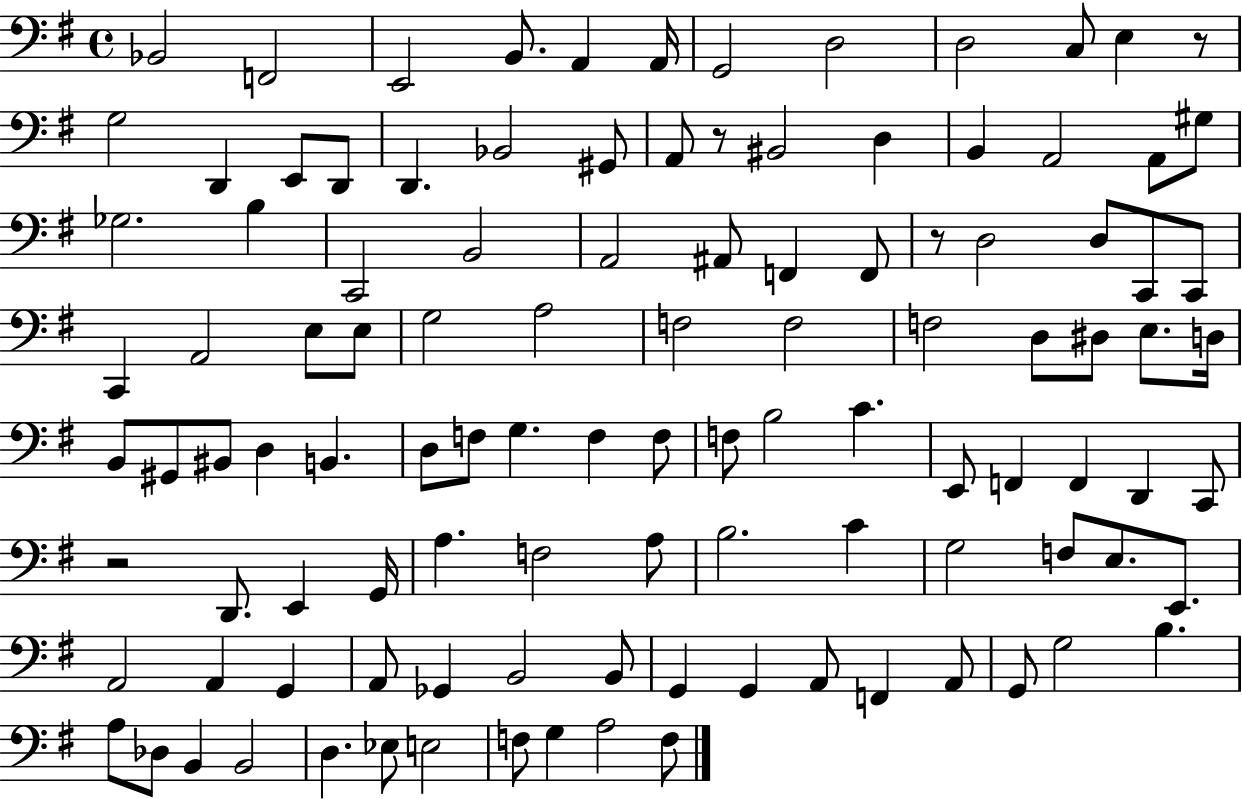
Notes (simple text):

Bb2/h F2/h E2/h B2/e. A2/q A2/s G2/h D3/h D3/h C3/e E3/q R/e G3/h D2/q E2/e D2/e D2/q. Bb2/h G#2/e A2/e R/e B#2/h D3/q B2/q A2/h A2/e G#3/e Gb3/h. B3/q C2/h B2/h A2/h A#2/e F2/q F2/e R/e D3/h D3/e C2/e C2/e C2/q A2/h E3/e E3/e G3/h A3/h F3/h F3/h F3/h D3/e D#3/e E3/e. D3/s B2/e G#2/e B#2/e D3/q B2/q. D3/e F3/e G3/q. F3/q F3/e F3/e B3/h C4/q. E2/e F2/q F2/q D2/q C2/e R/h D2/e. E2/q G2/s A3/q. F3/h A3/e B3/h. C4/q G3/h F3/e E3/e. E2/e. A2/h A2/q G2/q A2/e Gb2/q B2/h B2/e G2/q G2/q A2/e F2/q A2/e G2/e G3/h B3/q. A3/e Db3/e B2/q B2/h D3/q. Eb3/e E3/h F3/e G3/q A3/h F3/e